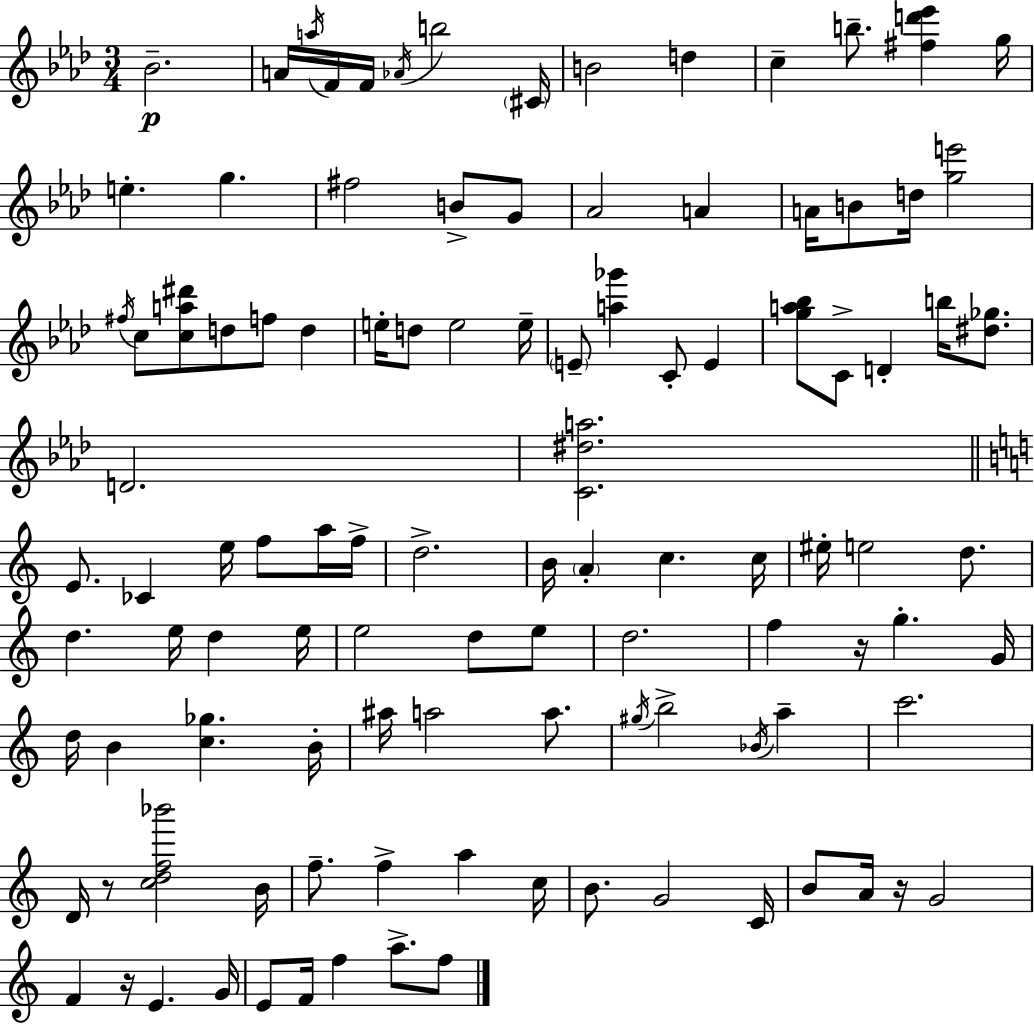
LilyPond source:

{
  \clef treble
  \numericTimeSignature
  \time 3/4
  \key aes \major
  bes'2.--\p | a'16 \acciaccatura { a''16 } f'16 f'16 \acciaccatura { aes'16 } b''2 \parenthesize cis'16 | b'2 d''4 | c''4-- b''8.-- <fis'' d''' ees'''>4 g''16 | \break e''4.-. g''4. | fis''2 b'8-> g'8 | aes'2 a'4 | a'16 b'8 d''16 <g'' e'''>2 | \break \acciaccatura { fis''16 } c''8 <c'' a'' dis'''>8 d''8 f''8 d''4 | e''16-. d''8 e''2 e''16-- | \parenthesize e'8-- <a'' ges'''>4 c'8-. e'4 | <g'' a'' bes''>8 c'8-> d'4-. b''16 <dis'' ges''>8. | \break d'2. | <c' dis'' a''>2. | \bar "||" \break \key c \major e'8. ces'4 e''16 f''8 a''16 f''16-> | d''2.-> | b'16 \parenthesize a'4-. c''4. c''16 | eis''16-. e''2 d''8. | \break d''4. e''16 d''4 e''16 | e''2 d''8 e''8 | d''2. | f''4 r16 g''4.-. g'16 | \break d''16 b'4 <c'' ges''>4. b'16-. | ais''16 a''2 a''8. | \acciaccatura { gis''16 } b''2-> \acciaccatura { bes'16 } a''4-- | c'''2. | \break d'16 r8 <c'' d'' f'' bes'''>2 b'16 | f''8.-- f''4-> a''4 c''16 | b'8. g'2 c'16 | b'8 a'16 r16 g'2 | \break f'4 r16 e'4. g'16 | e'8 f'16 f''4 a''8.-> f''8 | \bar "|."
}